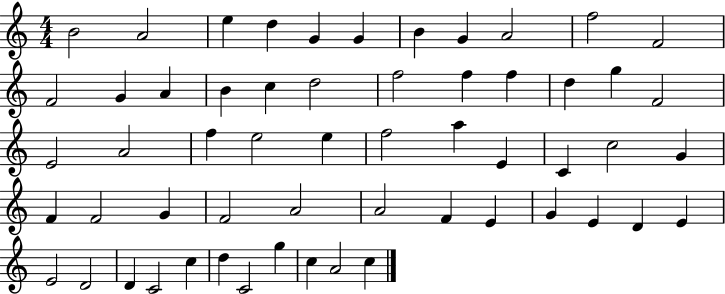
X:1
T:
M:4/4
L:1/8
K:C
B4 A4 | e2 d2 G2 G2 | B2 G2 A4 | f4 F4 |
F4 G2 A2 | B2 c2 d4 | f4 f2 f2 | d2 g2 F4 |
E4 A4 | f2 e4 e2 | f4 a2 E2 | C2 c4 G2 |
F2 F4 G2 | F4 A4 | A4 F2 E2 | G2 E2 D2 E2 |
E4 D4 | D2 C4 c2 | d2 C4 g2 | c2 A4 c2 |]